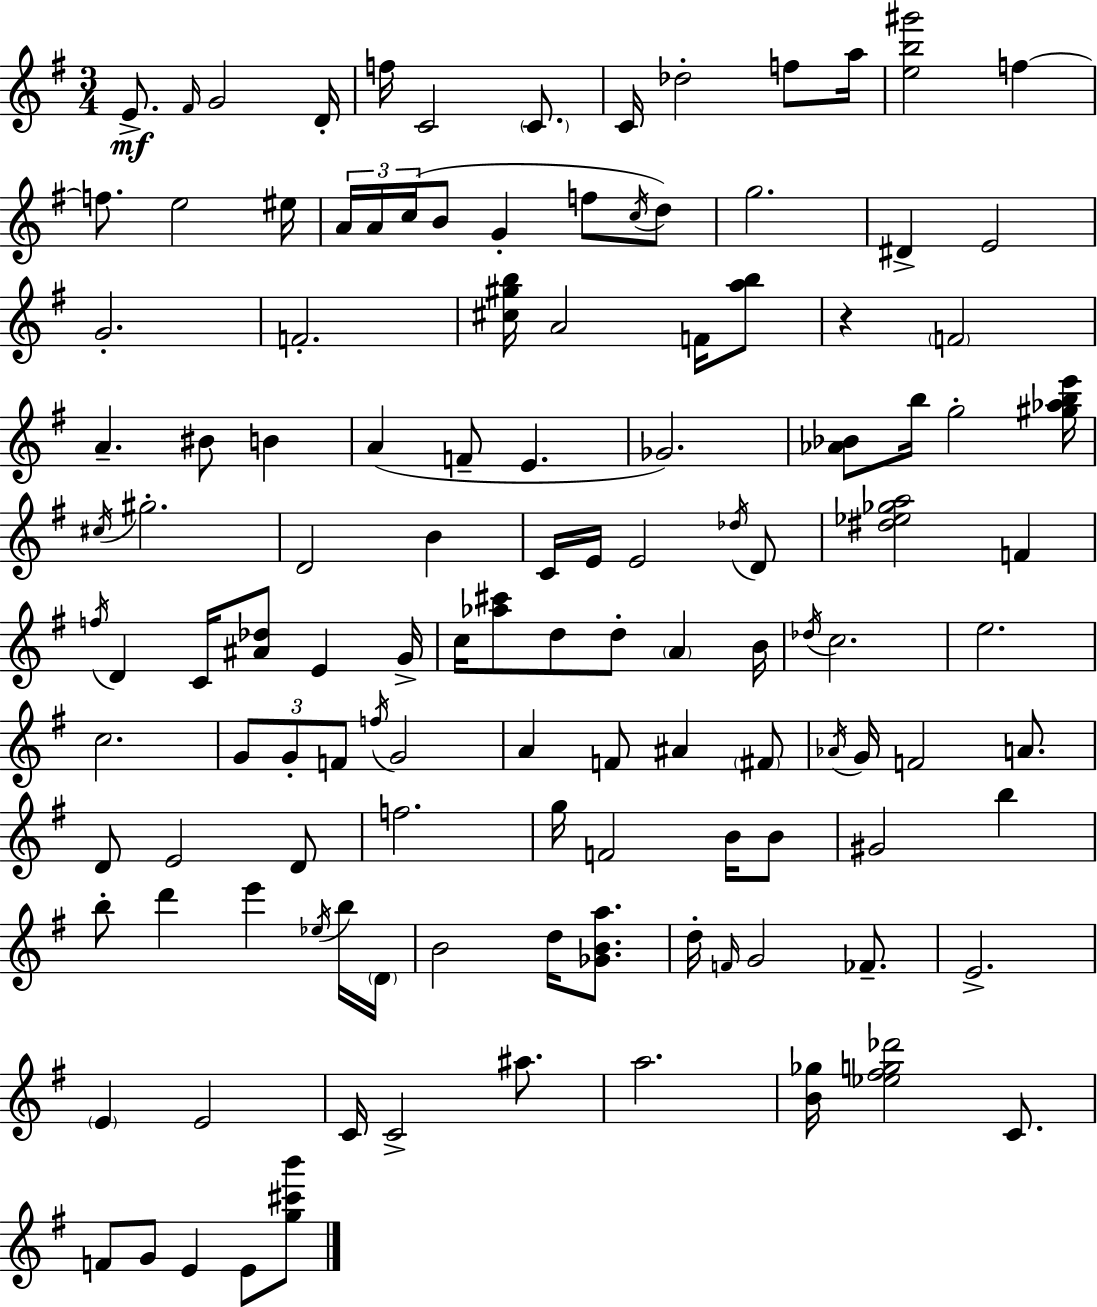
E4/e. {F#4/s} G4/h D4/s F5/s C4/h C4/e. C4/s Db5/h F5/e A5/s [E5,B5,G#6]/h F5/q F5/e. E5/h E#5/s 3(A4/s A4/s C5/s) B4/e G4/q F5/e {C5/s} D5/e G5/h. D#4/q E4/h G4/h. F4/h. [C#5,G#5,B5]/s A4/h F4/s [A5,B5]/e R/q F4/h A4/q. B#4/e B4/q A4/q F4/e E4/q. Gb4/h. [Ab4,Bb4]/e B5/s G5/h [G#5,Ab5,B5,E6]/s {C#5/s} G#5/h. D4/h B4/q C4/s E4/s E4/h {Db5/s} D4/e [D#5,Eb5,Gb5,A5]/h F4/q {F5/s} D4/q C4/s [A#4,Db5]/e E4/q G4/s C5/s [Ab5,C#6]/e D5/e D5/e A4/q B4/s {Db5/s} C5/h. E5/h. C5/h. 3(G4/e G4/e F4/e) {F5/s} G4/h A4/q F4/e A#4/q F#4/e {Ab4/s} G4/s F4/h A4/e. D4/e E4/h D4/e F5/h. G5/s F4/h B4/s B4/e G#4/h B5/q B5/e D6/q E6/q {Eb5/s} B5/s D4/s B4/h D5/s [Gb4,B4,A5]/e. D5/s {F4/s} G4/h Fb4/e. E4/h. E4/q E4/h C4/s C4/h A#5/e. A5/h. [B4,Gb5]/s [Eb5,F#5,G5,Db6]/h C4/e. F4/e G4/e E4/q E4/e [G5,C#6,B6]/e